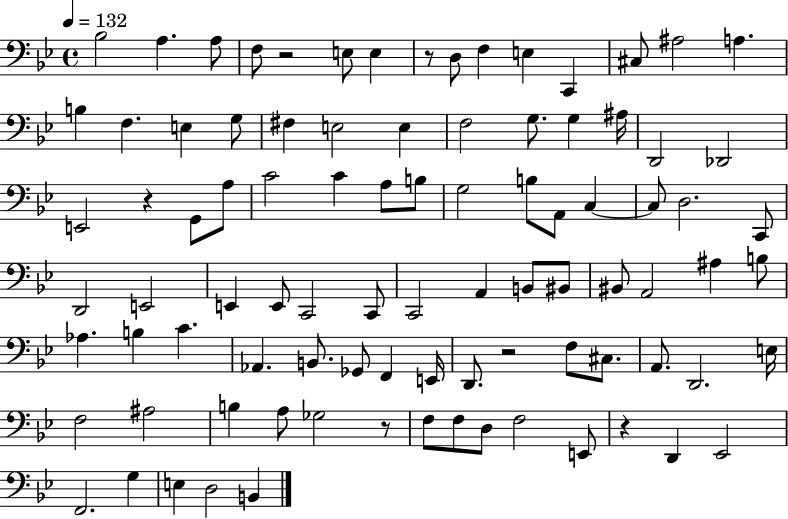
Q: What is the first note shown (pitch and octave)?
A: Bb3